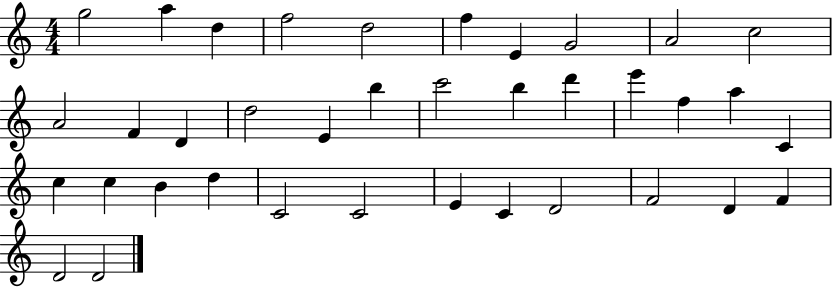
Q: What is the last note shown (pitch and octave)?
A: D4